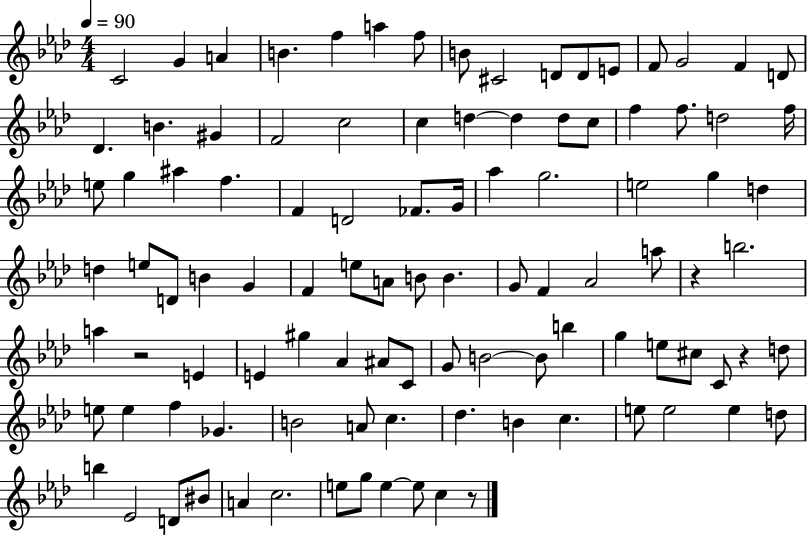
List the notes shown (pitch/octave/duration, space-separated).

C4/h G4/q A4/q B4/q. F5/q A5/q F5/e B4/e C#4/h D4/e D4/e E4/e F4/e G4/h F4/q D4/e Db4/q. B4/q. G#4/q F4/h C5/h C5/q D5/q D5/q D5/e C5/e F5/q F5/e. D5/h F5/s E5/e G5/q A#5/q F5/q. F4/q D4/h Fb4/e. G4/s Ab5/q G5/h. E5/h G5/q D5/q D5/q E5/e D4/e B4/q G4/q F4/q E5/e A4/e B4/e B4/q. G4/e F4/q Ab4/h A5/e R/q B5/h. A5/q R/h E4/q E4/q G#5/q Ab4/q A#4/e C4/e G4/e B4/h B4/e B5/q G5/q E5/e C#5/e C4/e R/q D5/e E5/e E5/q F5/q Gb4/q. B4/h A4/e C5/q. Db5/q. B4/q C5/q. E5/e E5/h E5/q D5/e B5/q Eb4/h D4/e B#4/e A4/q C5/h. E5/e G5/e E5/q E5/e C5/q R/e